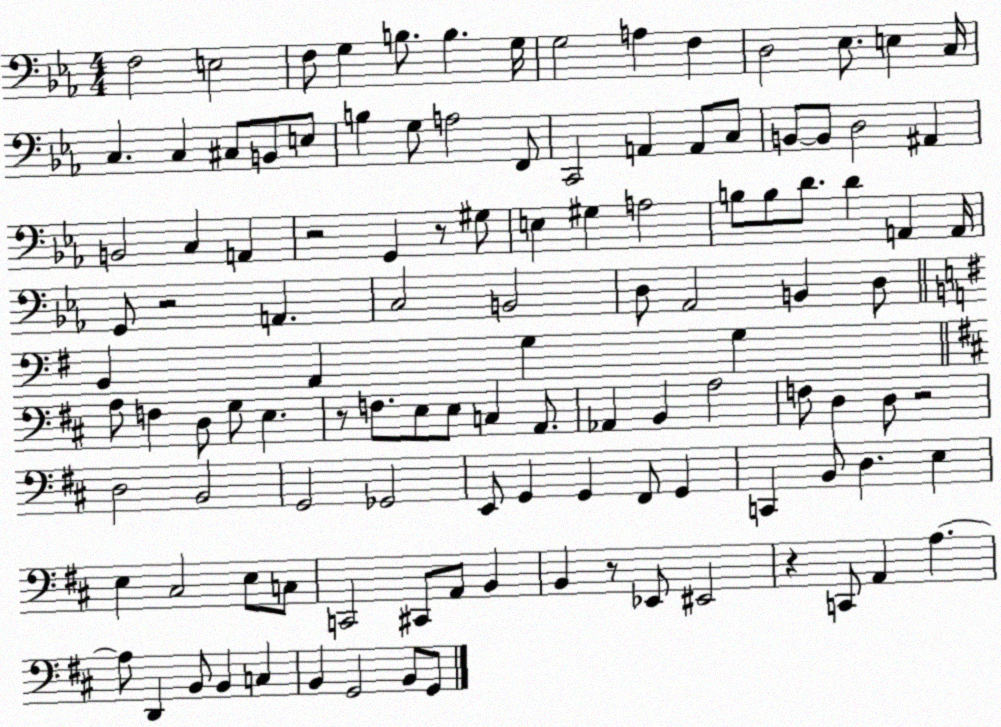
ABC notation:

X:1
T:
M:4/4
L:1/8
K:Eb clef=bass
F,4 =E,4 | F, G,2 =B,3/2 =B,3 G,/2 | G,4 =A,2 F,2 | D,4 E,3/2 =E,2 C,/2 |
C,3 C,2 ^C, =B,, =E, | =B,2 G, =A,4 F,, | C,,4 =A,,2 =A,, C, | =B,,- =B,, D,4 ^A,,2 |
=B,,4 C,2 =A,,2 | z4 G,,2 z ^G, | =E,2 ^G,2 =A,4 | =B, =B, D3/2 D2 =A,,2 =A,,/2 |
G,, z4 =A,,3 | C,4 =B,,4 | D, A,,4 =B,,2 D, ||
K:G clef=bass
B,,2 A,,2 G,2 G,2 ||
K:D clef=bass
A, =F,2 D, G, E,3 | z =F,3/2 E, E, =C,2 A,,3/2 | _A,,2 B,,2 =A,4 | =F, D,2 D, z4 |
D,4 B,,4 | G,,4 _G,,4 | E,, G,,2 G,,2 F,, G,,2 | =C,,2 B,, D,3 E,2 |
E,2 C,4 E, =C, | =C,,4 ^C,, A,, B,,2 | B,,2 z _E,, ^E,,4 | z2 =C,, A,,2 A,3- |
A, D,,2 B,, B,,2 =C,2 | B,,2 G,,4 B,, G,, |]